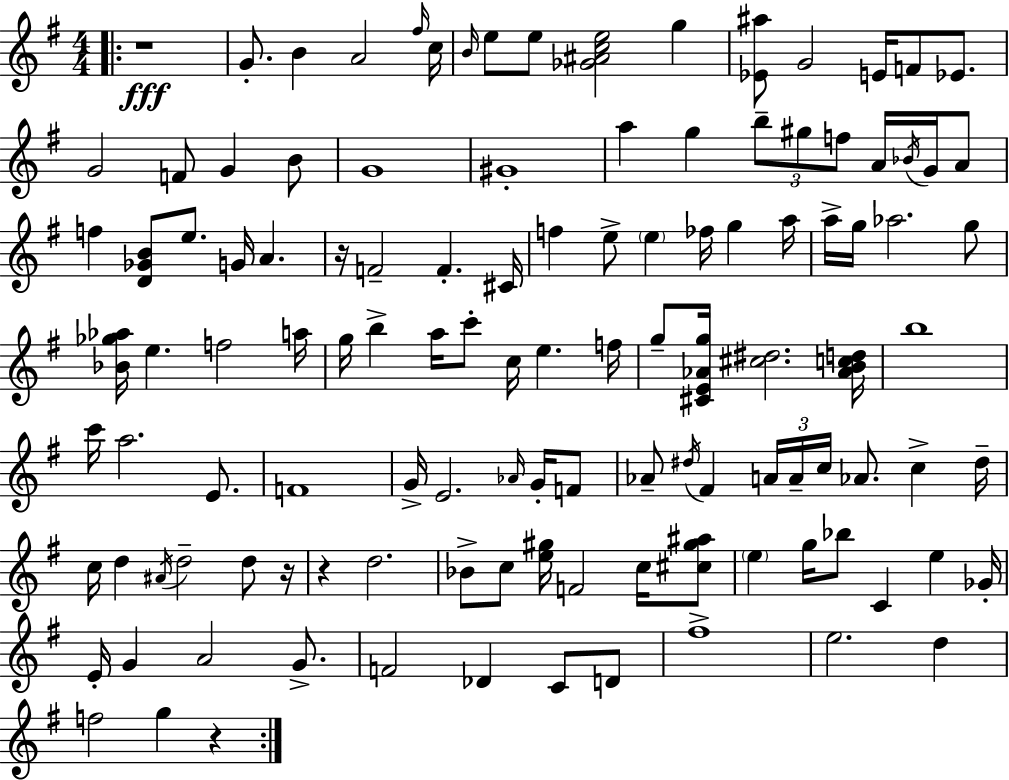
X:1
T:
M:4/4
L:1/8
K:G
|: !fff!z8 | .G3/2 B2 A4 {f/2} c/2 | {B/2} e e [_G^Ace]4 =g2 | [_E^a] G4 =E/2 =F _E3/2 |
G4 =F G2 B | G8 | .^G8 | a2 g2 (3!tenuto!b ^g =f A/2 {/_B/2} =G/2 A |
=f2 [D_GB] e3/2 =G/2 A3 | z/2 !tenuto!=F4 .=F3 ^C/2 | =f2 !accent!e e2 _f/2 g2 a/2 | !accent!a/2 g/2 _a6 g |
[_B_g_a]/2 e3 =f4 =a/2 | g/2 !accent!b2 a/2 .c' c/2 e3 =f/2 | !tenuto!g [^CE_Ag]/2 [^c^d]6 [_AB=c=d]/2 | b8 |
c'/2 a6 E3/2 | =F8 | !accent!G/2 E6 {_A/2} .G/2 =F | !tenuto!_A {/^d/2} F2 (3=A/2 !tenuto!=A/2 c/2 _A3/2 !accent!c2 !tenuto!^d/2 |
c/2 d2 {/^A/2} !tenuto!d4 d z/2 | z2 d6 | !accent!_B c [e^g]/2 =F4 c/2 [^c^g^a] | e2 g/2 _b C2 e2 ._G/2 |
.E/2 G2 A4 !accent!G3/2 | =F4 _D2 C =D | !accent!f8 | e6 d2 |
=f4 g2 z2 :|